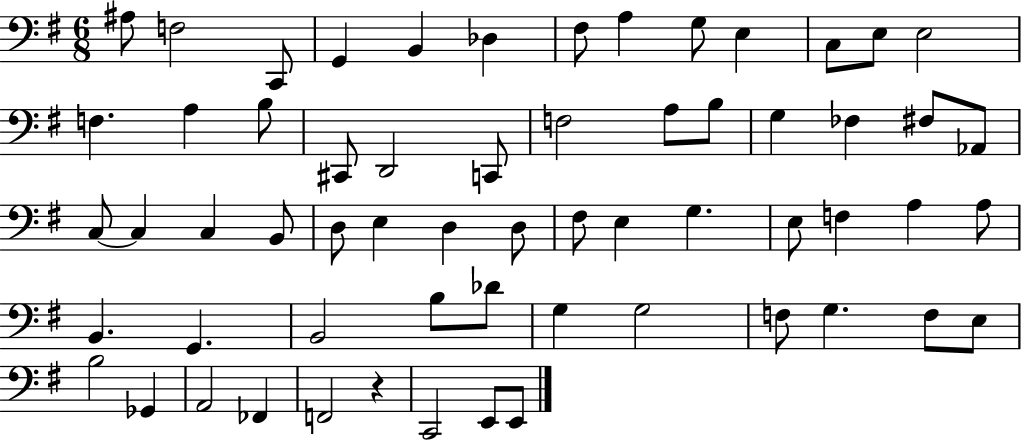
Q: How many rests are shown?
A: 1